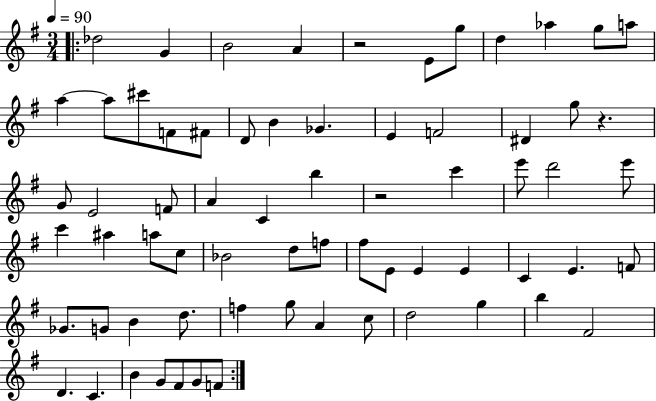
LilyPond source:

{
  \clef treble
  \numericTimeSignature
  \time 3/4
  \key g \major
  \tempo 4 = 90
  \repeat volta 2 { \bar ".|:" des''2 g'4 | b'2 a'4 | r2 e'8 g''8 | d''4 aes''4 g''8 a''8 | \break a''4~ a''8 cis'''8 f'8 fis'8 | d'8 b'4 ges'4. | e'4 f'2 | dis'4 g''8 r4. | \break g'8 e'2 f'8 | a'4 c'4 b''4 | r2 c'''4 | e'''8 d'''2 e'''8 | \break c'''4 ais''4 a''8 c''8 | bes'2 d''8 f''8 | fis''8 e'8 e'4 e'4 | c'4 e'4. f'8 | \break ges'8. g'8 b'4 d''8. | f''4 g''8 a'4 c''8 | d''2 g''4 | b''4 fis'2 | \break d'4. c'4. | b'4 g'8 fis'8 g'8 f'8 | }
}